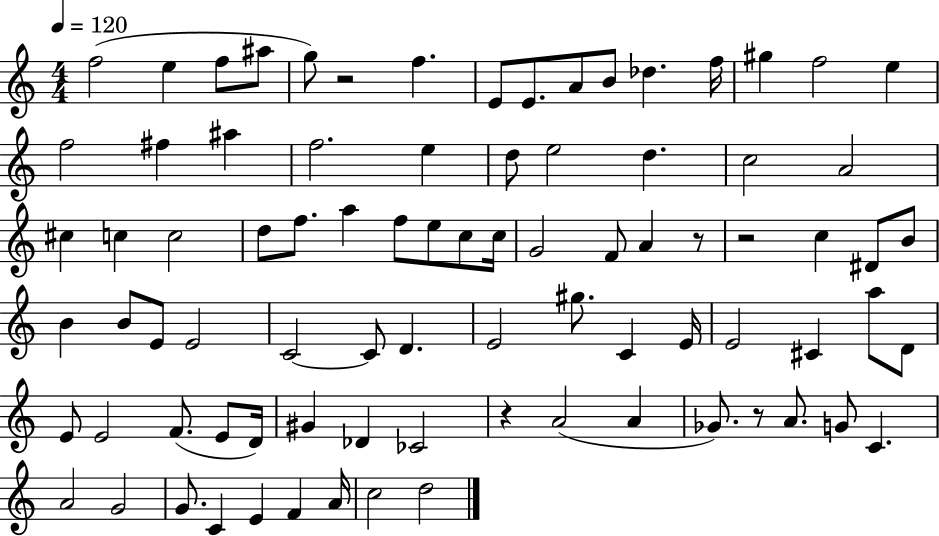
F5/h E5/q F5/e A#5/e G5/e R/h F5/q. E4/e E4/e. A4/e B4/e Db5/q. F5/s G#5/q F5/h E5/q F5/h F#5/q A#5/q F5/h. E5/q D5/e E5/h D5/q. C5/h A4/h C#5/q C5/q C5/h D5/e F5/e. A5/q F5/e E5/e C5/e C5/s G4/h F4/e A4/q R/e R/h C5/q D#4/e B4/e B4/q B4/e E4/e E4/h C4/h C4/e D4/q. E4/h G#5/e. C4/q E4/s E4/h C#4/q A5/e D4/e E4/e E4/h F4/e. E4/e D4/s G#4/q Db4/q Cb4/h R/q A4/h A4/q Gb4/e. R/e A4/e. G4/e C4/q. A4/h G4/h G4/e. C4/q E4/q F4/q A4/s C5/h D5/h